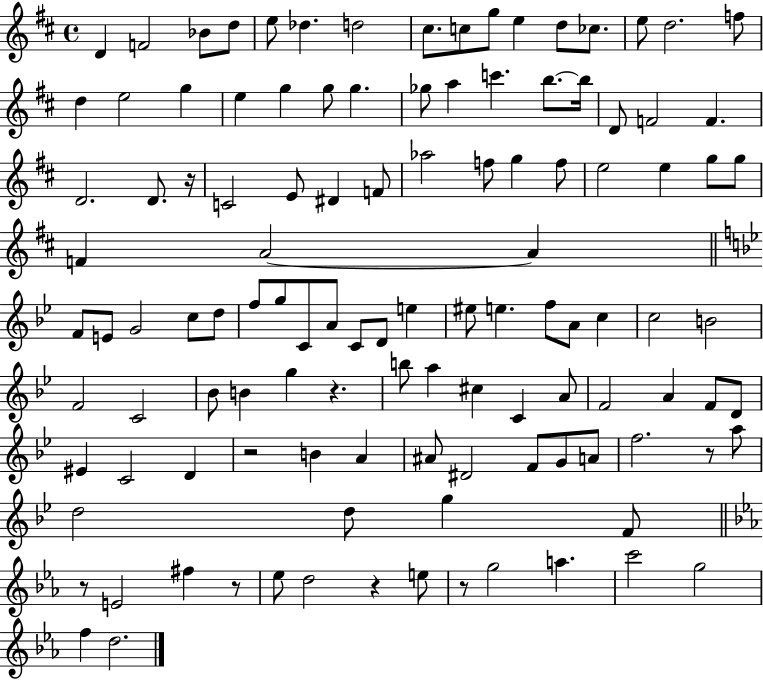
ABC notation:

X:1
T:
M:C
L:1/8
K:D
D2 =F4 _B d | e _d3 =d4 | c3/2 =c g e2 d _c3/2 | e d6 =f |
d2 e4 g2 | e2 g2 g g3 | _g a2 =c'3 b3/2- b/2 | D =F4 =F3 |
D6 D3/2 z/2 | =C4 E ^D2 =F | _a4 =f g2 =f | e4 e2 g g |
=F2 A4- A2 ||
K:Bb
F =E G4 c d | f g C A C D =e2 | ^e =e3 f A c2 | c4 =B4 |
F4 C4 | B =B2 g2 z3 | =b a2 ^c2 =C2 A | F4 A2 F D |
^E2 C4 D2 | z4 =B2 A2 | ^A ^D4 F G =A | f6 z a |
d4 d g2 F ||
K:Eb
z =E4 ^f2 z | e d4 z2 =e | z g4 =a3 | c'4 g4 |
f2 d6 |]